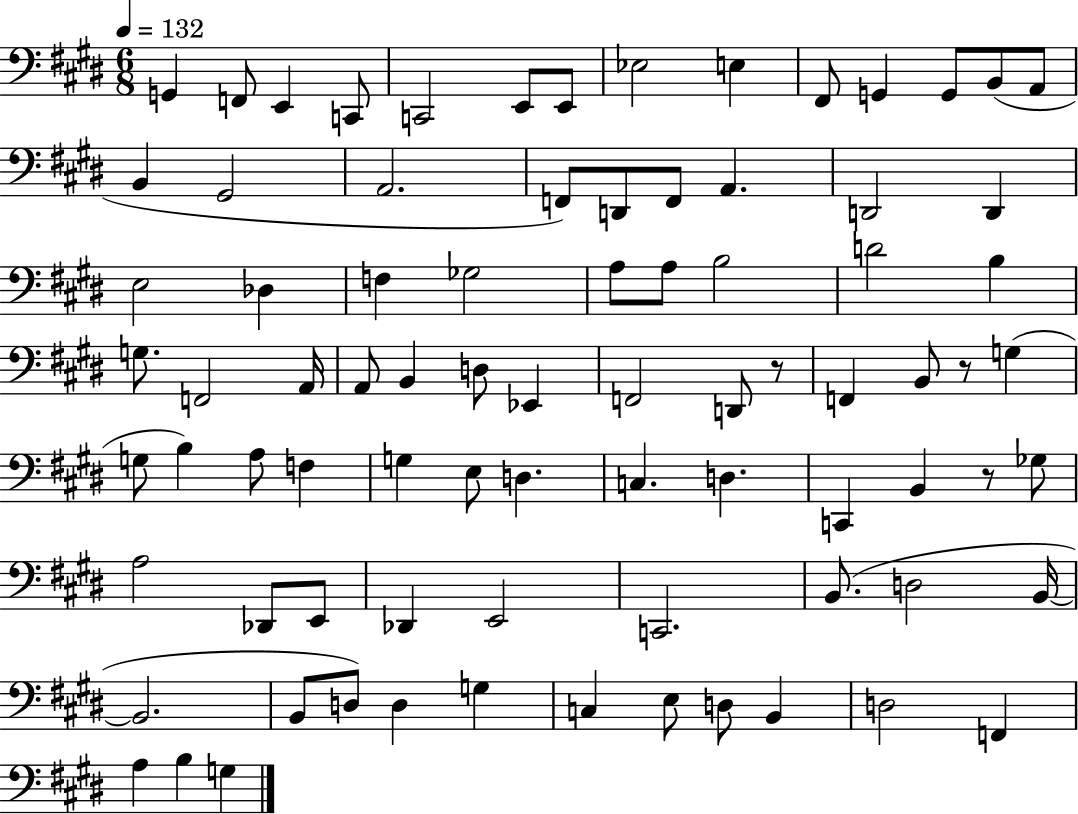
G2/q F2/e E2/q C2/e C2/h E2/e E2/e Eb3/h E3/q F#2/e G2/q G2/e B2/e A2/e B2/q G#2/h A2/h. F2/e D2/e F2/e A2/q. D2/h D2/q E3/h Db3/q F3/q Gb3/h A3/e A3/e B3/h D4/h B3/q G3/e. F2/h A2/s A2/e B2/q D3/e Eb2/q F2/h D2/e R/e F2/q B2/e R/e G3/q G3/e B3/q A3/e F3/q G3/q E3/e D3/q. C3/q. D3/q. C2/q B2/q R/e Gb3/e A3/h Db2/e E2/e Db2/q E2/h C2/h. B2/e. D3/h B2/s B2/h. B2/e D3/e D3/q G3/q C3/q E3/e D3/e B2/q D3/h F2/q A3/q B3/q G3/q